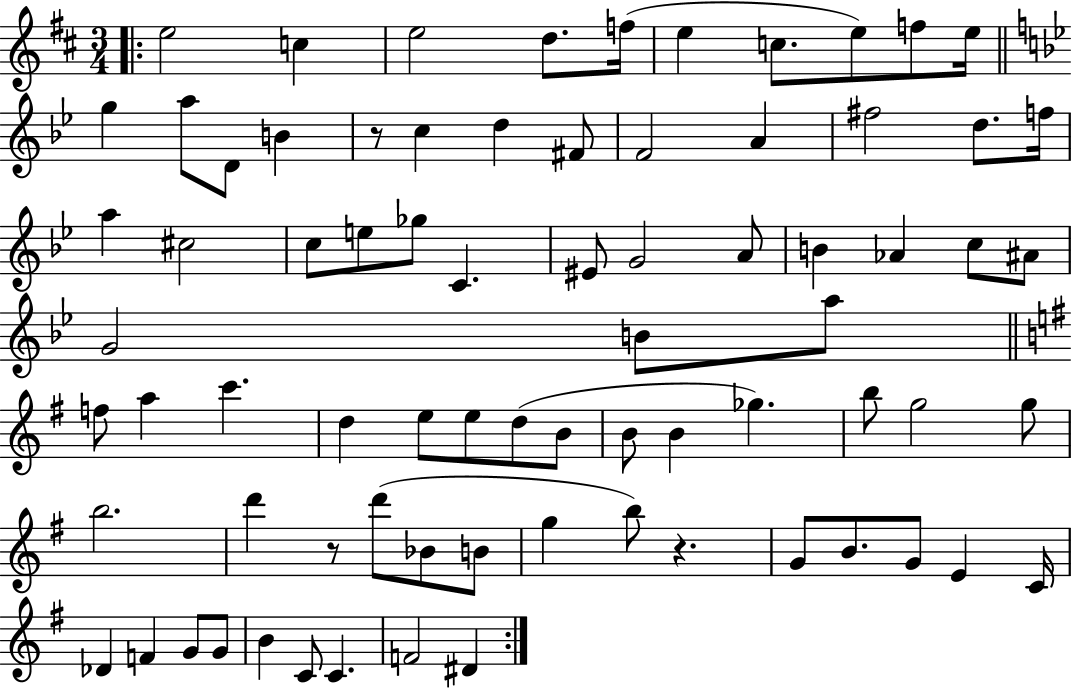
{
  \clef treble
  \numericTimeSignature
  \time 3/4
  \key d \major
  \repeat volta 2 { \bar ".|:" e''2 c''4 | e''2 d''8. f''16( | e''4 c''8. e''8) f''8 e''16 | \bar "||" \break \key bes \major g''4 a''8 d'8 b'4 | r8 c''4 d''4 fis'8 | f'2 a'4 | fis''2 d''8. f''16 | \break a''4 cis''2 | c''8 e''8 ges''8 c'4. | eis'8 g'2 a'8 | b'4 aes'4 c''8 ais'8 | \break g'2 b'8 a''8 | \bar "||" \break \key g \major f''8 a''4 c'''4. | d''4 e''8 e''8 d''8( b'8 | b'8 b'4 ges''4.) | b''8 g''2 g''8 | \break b''2. | d'''4 r8 d'''8( bes'8 b'8 | g''4 b''8) r4. | g'8 b'8. g'8 e'4 c'16 | \break des'4 f'4 g'8 g'8 | b'4 c'8 c'4. | f'2 dis'4 | }
}